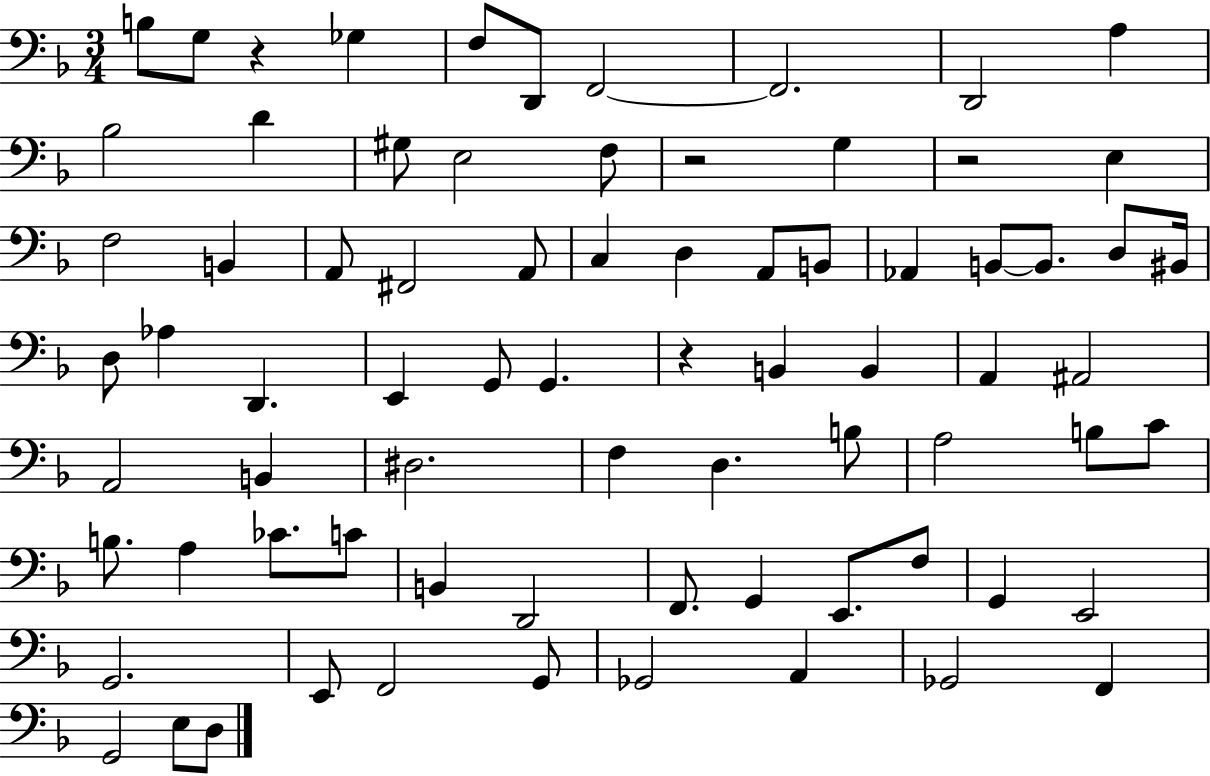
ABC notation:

X:1
T:
M:3/4
L:1/8
K:F clef=bass
=B, G, z2 _G,2 | F, D,, F,,4- | F,,6 | D,,4 A,2 |
B,4 D2 | ^G, E,4 F, | z4 G,2 | z4 E,2 |
F,4 =B,,2 | A,, ^F,,4 A,, | C,2 D,2 A,, =B,, | _A,,2 =B,,- =B,,3/2 D, ^B,,/2 |
D, _A,2 D,,3 | E,,2 G,, G,,3 | z2 =B,,2 =B,,2 | A,,2 ^A,,4 |
A,,4 =B,,2 | ^D,6 | F,2 D,3 =B, | A,4 =B, C |
=B,3/2 A,2 _C3/2 =C | =B,,2 D,,4 | F,,3/2 G,,2 E,,3/2 F, | G,,2 E,,4 |
G,,6 | E,, F,,4 G,, | _G,,4 A,,2 | _G,,4 F,,2 |
G,,4 E, D, |]